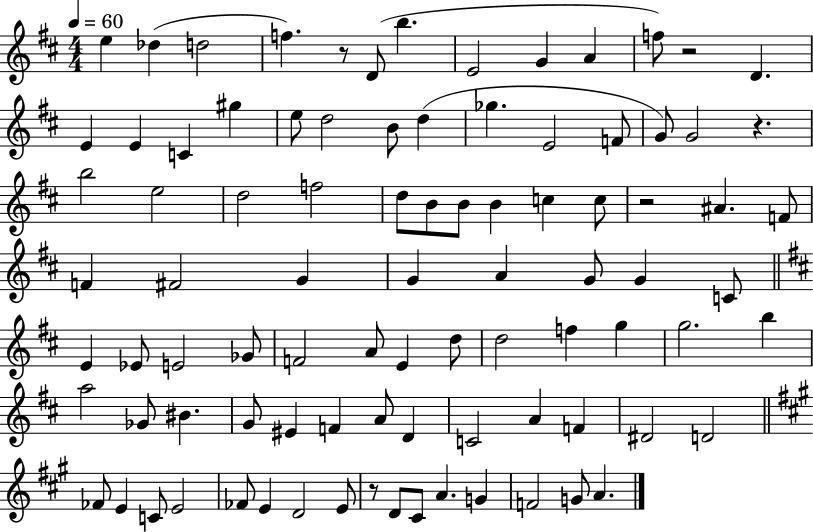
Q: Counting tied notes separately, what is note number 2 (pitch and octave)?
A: Db5